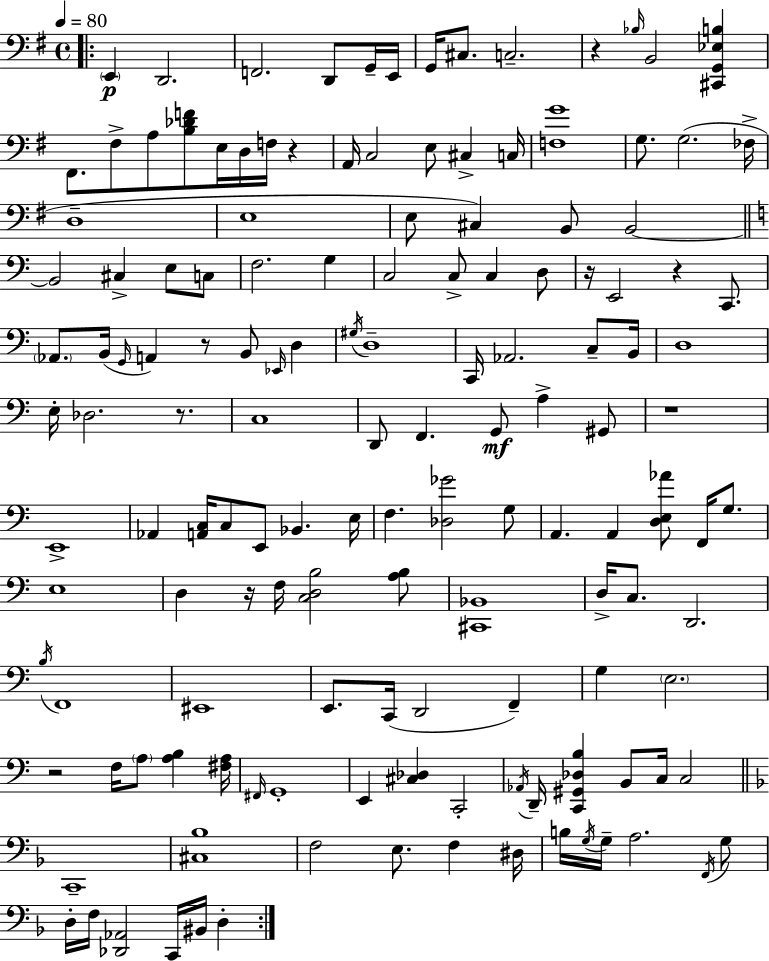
E2/q D2/h. F2/h. D2/e G2/s E2/s G2/s C#3/e. C3/h. R/q {Bb3/s} B2/h [C#2,G2,Eb3,B3]/q F#2/e. F#3/e A3/e [B3,Db4,F4]/e E3/s D3/s F3/s R/q A2/s C3/h E3/e C#3/q C3/s [F3,G4]/w G3/e. G3/h. Fb3/s D3/w E3/w E3/e C#3/q B2/e B2/h B2/h C#3/q E3/e C3/e F3/h. G3/q C3/h C3/e C3/q D3/e R/s E2/h R/q C2/e. Ab2/e. B2/s {G2/s} A2/q R/e B2/e {Eb2/s} D3/q {G#3/s} D3/w C2/s Ab2/h. C3/e B2/s D3/w E3/s Db3/h. R/e. C3/w D2/e F2/q. G2/e A3/q G#2/e R/w E2/w Ab2/q [A2,C3]/s C3/e E2/e Bb2/q. E3/s F3/q. [Db3,Gb4]/h G3/e A2/q. A2/q [D3,E3,Ab4]/e F2/s G3/e. E3/w D3/q R/s F3/s [C3,D3,B3]/h [A3,B3]/e [C#2,Bb2]/w D3/s C3/e. D2/h. {B3/s} F2/w E#2/w E2/e. C2/s D2/h F2/q G3/q E3/h. R/h F3/s A3/e [A3,B3]/q [F#3,A3]/s {F#2/s} G2/w E2/q [C#3,Db3]/q C2/h {Ab2/s} D2/s [C2,G#2,Db3,B3]/q B2/e C3/s C3/h C2/w [C#3,Bb3]/w F3/h E3/e. F3/q D#3/s B3/s {G3/s} G3/s A3/h. {F2/s} G3/e D3/s F3/s [Db2,Ab2]/h C2/s B#2/s D3/q